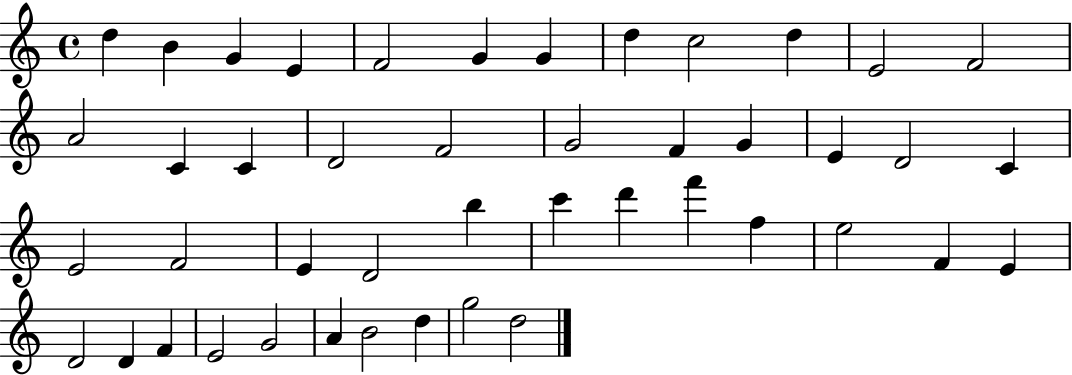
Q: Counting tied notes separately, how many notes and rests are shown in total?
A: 45